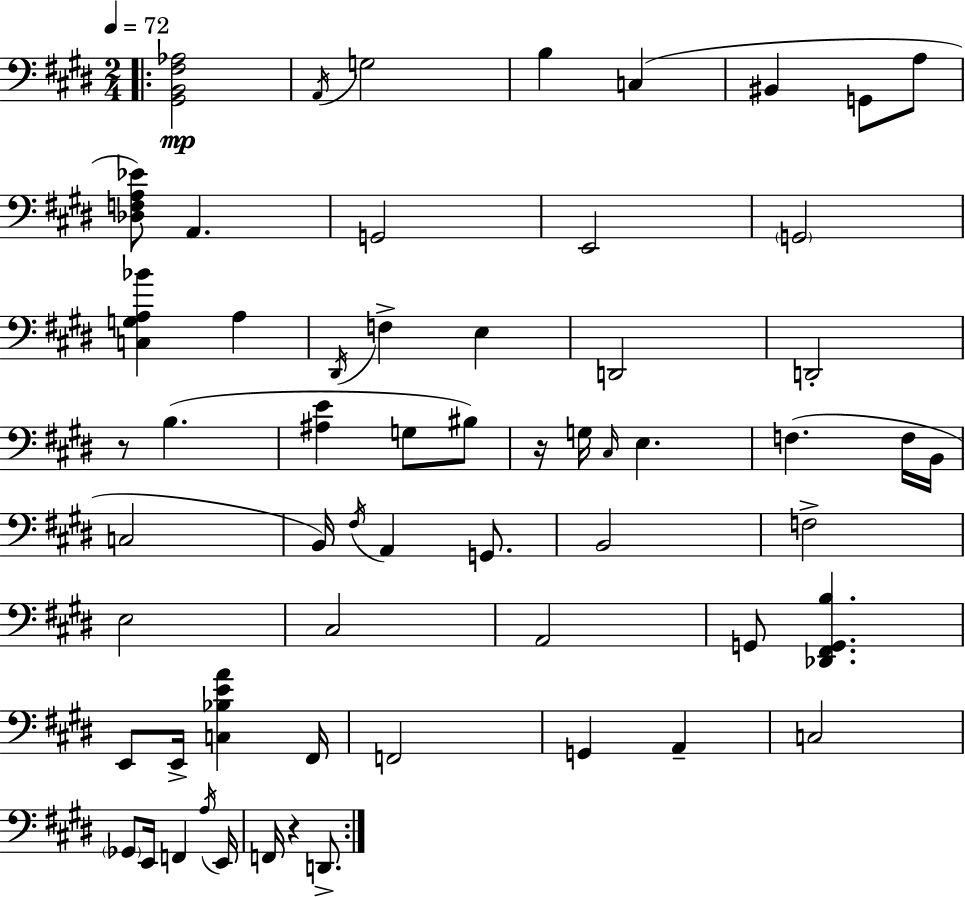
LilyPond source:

{
  \clef bass
  \numericTimeSignature
  \time 2/4
  \key e \major
  \tempo 4 = 72
  \repeat volta 2 { \bar ".|:" <gis, b, fis aes>2\mp | \acciaccatura { a,16 } g2 | b4 c4( | bis,4 g,8 a8 | \break <des f a ees'>8) a,4. | g,2 | e,2 | \parenthesize g,2 | \break <c g a bes'>4 a4 | \acciaccatura { dis,16 } f4-> e4 | d,2 | d,2-. | \break r8 b4.( | <ais e'>4 g8 bis8) | r16 g16 \grace { cis16 } e4. | f4.( f16 b,16 | \break c2 | b,16) \acciaccatura { fis16 } a,4 g,8. | b,2 | f2-> | \break e2 | cis2 | a,2 | g,8 <des, fis, g, b>4. | \break e,8 e,16-> <c bes e' a'>4 fis,16 | f,2 | g,4 a,4-- | c2 | \break \parenthesize ges,8 e,16 f,4 \acciaccatura { a16 } e,16 | f,16 r4 d,8.-> | }
}